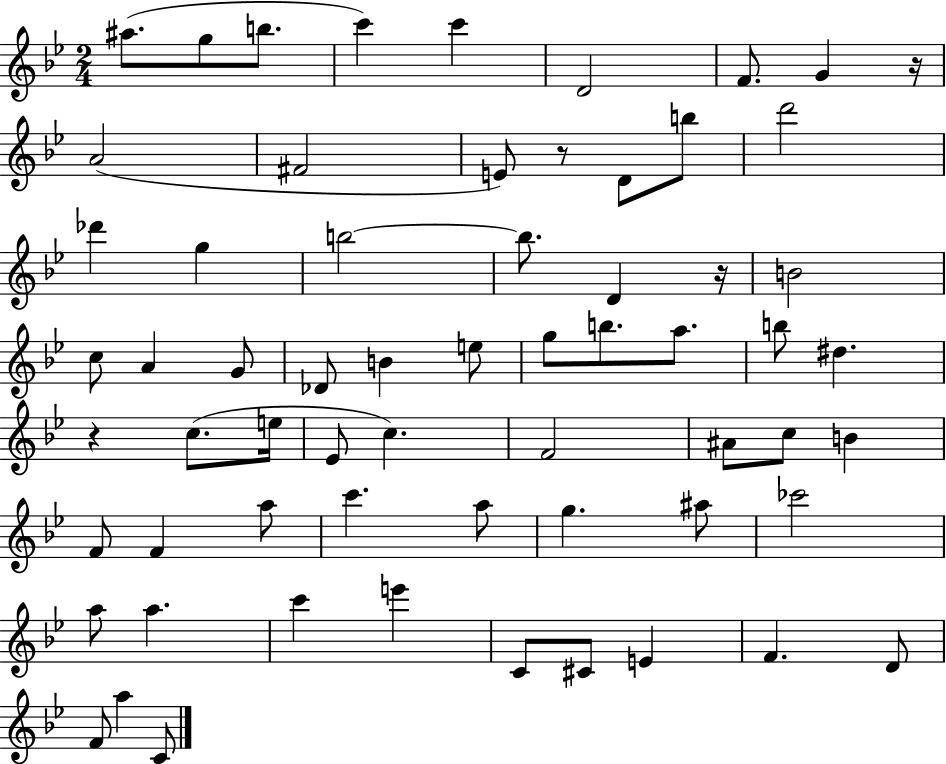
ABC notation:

X:1
T:
M:2/4
L:1/8
K:Bb
(^a3/2 g =b3/2 | c'2) c'2 | D4 | F3/2 G2 z/2 |
(A4 | ^F4 | =E) z D =b | d'4 |
_d'2 g2 | =b4- | =b3/2 D2 z/2 | =B4 |
c A2 G | _D =B2 =e | g =b3/2 a3/2 | =b ^d3 |
z2 (c3/2 =e/2 | E c3) | F4 | ^A c =B2 |
F F2 a | c'3 a | g3 ^a | _c'4 |
a a3 | c'2 =e'2 | C ^C =E2 | F3 D |
F a2 C |]